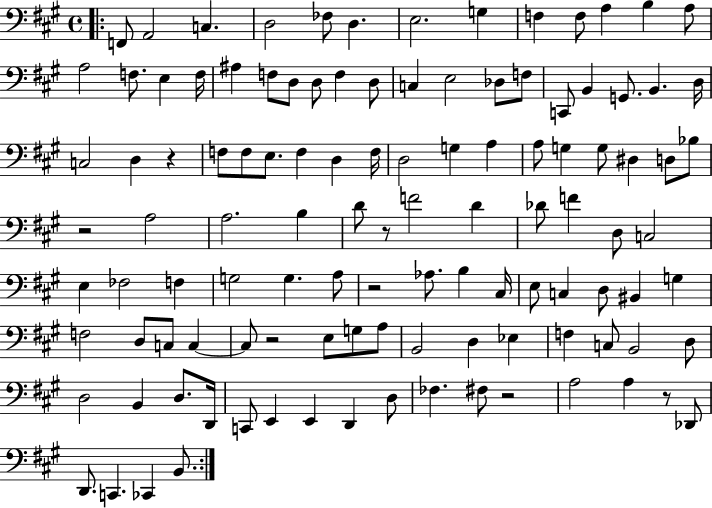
{
  \clef bass
  \time 4/4
  \defaultTimeSignature
  \key a \major
  \repeat volta 2 { \bar ".|:" f,8 a,2 c4. | d2 fes8 d4. | e2. g4 | f4 f8 a4 b4 a8 | \break a2 f8. e4 f16 | ais4 f8 d8 d8 f4 d8 | c4 e2 des8 f8 | c,8 b,4 g,8. b,4. d16 | \break c2 d4 r4 | f8 f8 e8. f4 d4 f16 | d2 g4 a4 | a8 g4 g8 dis4 d8 bes8 | \break r2 a2 | a2. b4 | d'8 r8 f'2 d'4 | des'8 f'4 d8 c2 | \break e4 fes2 f4 | g2 g4. a8 | r2 aes8. b4 cis16 | e8 c4 d8 bis,4 g4 | \break f2 d8 c8 c4~ | c8 r2 e8 g8 a8 | b,2 d4 ees4 | f4 c8 b,2 d8 | \break d2 b,4 d8. d,16 | c,8 e,4 e,4 d,4 d8 | fes4. fis8 r2 | a2 a4 r8 des,8 | \break d,8. c,4. ces,4 b,8. | }
}